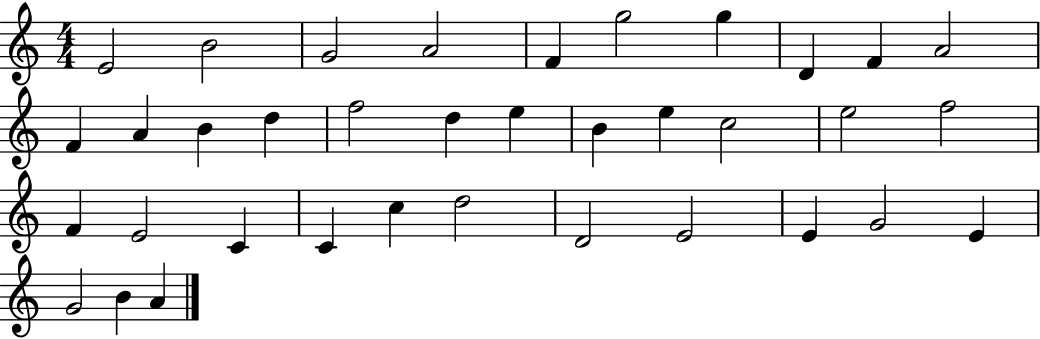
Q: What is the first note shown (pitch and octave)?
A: E4